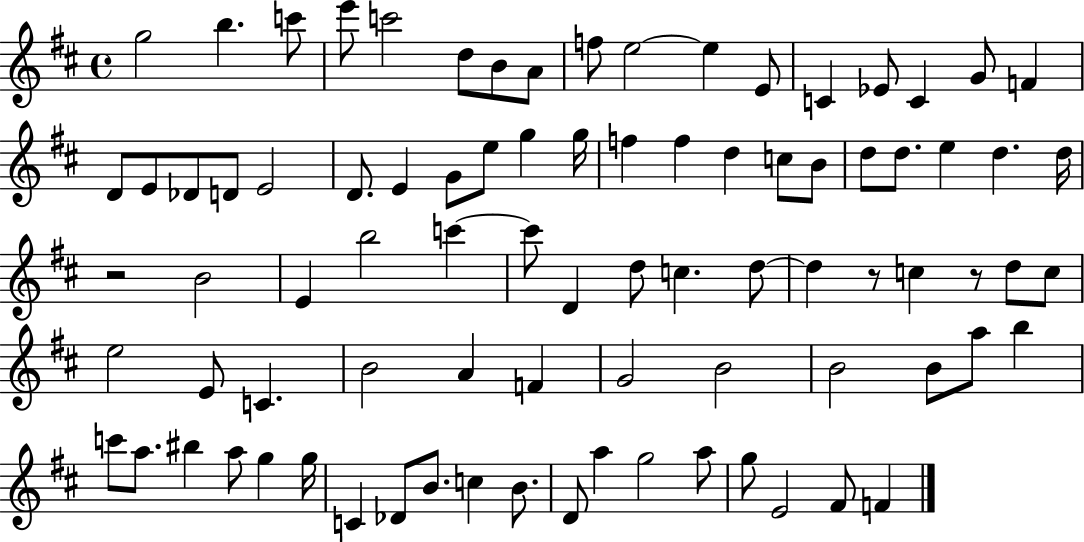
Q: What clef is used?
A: treble